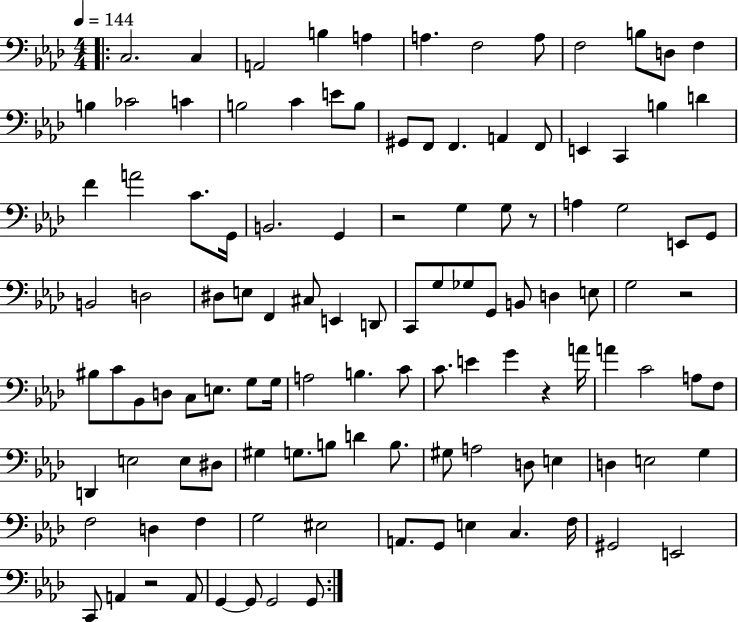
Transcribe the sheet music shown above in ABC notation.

X:1
T:
M:4/4
L:1/8
Q:1/4=144
K:Ab clef=bass
|: C,6 C,2 | =A,,4 =B,2 =A,2 | =A,3 F,4 =A, | F,4 =B, =D, F,2 |
=B,2 _C4 =C2 | =B,4 C2 =E =B, | ^G,, F,, F,,3 =A,,2 F,, | =E,,2 C,,2 =B,2 =D2 |
F2 =A4 C3/2 G,,/2 | =B,,6 G,,2 | z4 G,2 G, z | =A,2 G,4 =E,, G,, |
=B,,4 =D,4 | ^D, =E, F,,2 ^C, =E,,2 =D,, | C,, G, _G, =G,, =B,, =D,2 =E, | G,4 z4 |
^B, C _B,, =D, C, =E,3/2 G, G,/2 | =A,4 =B,3 C | C3/2 =E2 G2 z2 =A/2 | =A2 C4 =A, F, |
=D,,2 =E,4 =E, ^D, | ^G,2 =G,3/2 =B, =D2 =B,3/2 | ^G, =A,4 =D, =E,2 | =D,2 =E,4 G,2 |
F,4 =D,2 F,2 | G,4 ^E,4 | =A,,3/2 G,, =E,2 C,3 F,/2 | ^G,,4 =E,,4 |
C,, =A,,2 z4 =A,, | G,,2- G,, G,,4 G,, :|